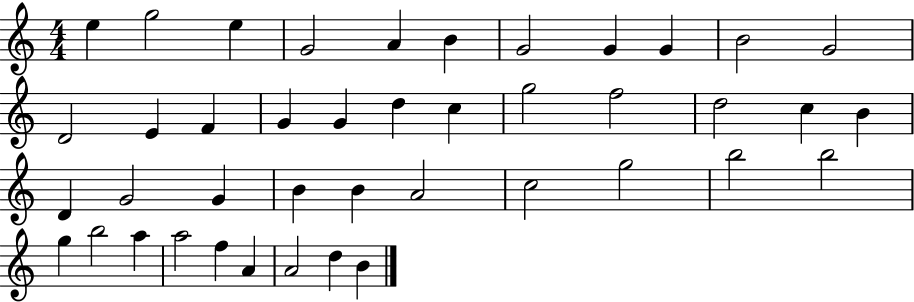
{
  \clef treble
  \numericTimeSignature
  \time 4/4
  \key c \major
  e''4 g''2 e''4 | g'2 a'4 b'4 | g'2 g'4 g'4 | b'2 g'2 | \break d'2 e'4 f'4 | g'4 g'4 d''4 c''4 | g''2 f''2 | d''2 c''4 b'4 | \break d'4 g'2 g'4 | b'4 b'4 a'2 | c''2 g''2 | b''2 b''2 | \break g''4 b''2 a''4 | a''2 f''4 a'4 | a'2 d''4 b'4 | \bar "|."
}